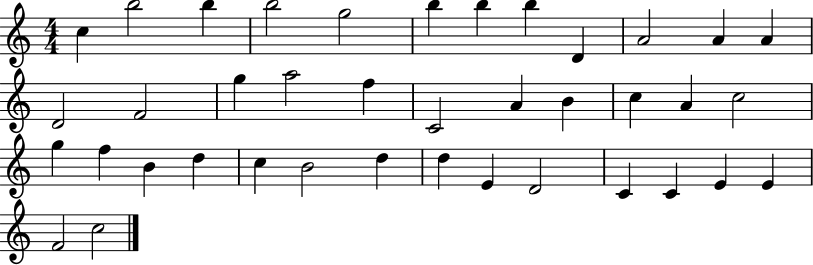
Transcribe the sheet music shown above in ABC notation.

X:1
T:
M:4/4
L:1/8
K:C
c2 b4 b2 | b4 g4 | b2 b2 b2 D2 | A4 A2 A2 |
D4 F4 | g2 a4 f2 | C4 A2 B2 | c2 A2 c4 |
g2 f2 B2 d2 | c2 B4 d2 | d2 E2 D4 | C2 C2 E2 E2 |
F4 c4 |]